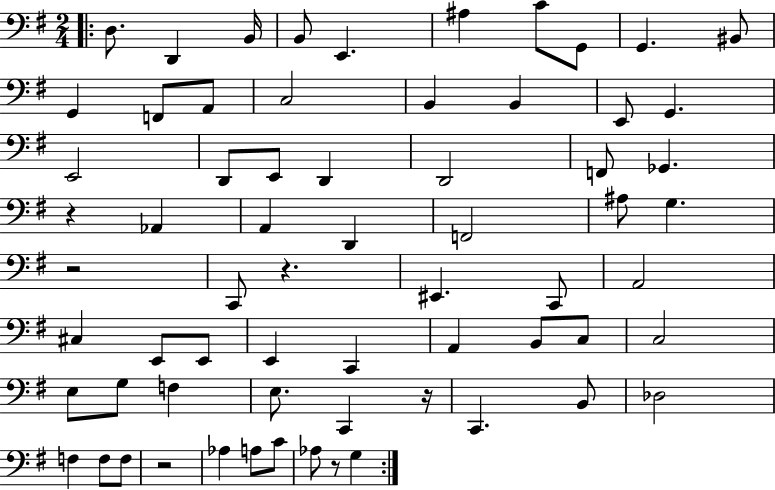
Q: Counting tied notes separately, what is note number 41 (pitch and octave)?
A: A2